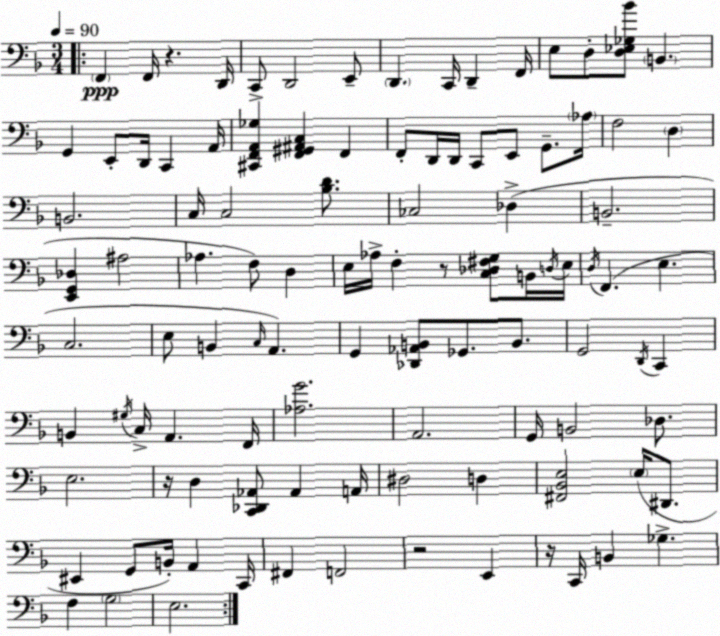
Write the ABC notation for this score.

X:1
T:
M:3/4
L:1/8
Q:1/4=90
K:Dm clef=bass
|: !ppp!F,,2 F,,/2 z3 D,,/2 | !accent!C,, D,,4 !tenuto!E,, | D,,3 C,,/2 !tenuto!D,,2 F,,/2 | E, .D, [D,_E,_G,B] =B,,3 |
G,,2 .E,, D,,/2 C,,2 A,,/2 | [^C,,F,,A,,_G,]2 [F,,^G,,^A,,=C,]2 F,,2 | .F,, D,,/2 D,,/2 C,, E,, !tenuto!G,,3/2 _A,/2 | F,4 D,2 |
=B,,6 | C,/2 C,4 [B,D]3/2 | _C,4 (!accent!_D,2 | !tenuto!=B,,6 |
[E,,G,,_D,]2 ^A,4 | _A,3 F,) D,2 | E,/2 !accent!_A,/2 .F,2 z [C,_D,^F,G,] =B,,/2 {/=D,/2} E,/2 | {/D,/2} (F,,3 E,3 |
C,6 | E, =B,,2 {C,/2} A,,3) | G,,2 [_D,,_A,,=B,,] _G,,3/2 =B,,3/2 | G,,4 {/D,,/2} C,,2 |
=B,,2 {/^G,/2} !accent!C,/2 A,,3 F,,/2 | [_A,G]6 | A,,6 | G,,/2 =B,,4 _D,3/2 |
E,6 | z/2 D,2 [C,,_D,,_A,,] _A,,2 =A,,/2 | ^D,4 =D,2 | [^F,,B,,E,]4 (E,/2 ^D,,3/2 |
^E,,2 G,, .=B,,/2) A,,2 C,,/2 | ^F,,2 =F,,4 | z4 E,,2 | z/2 C,,/2 =B,,2 !accent!_G,3 |
F,2 G,4 | E,6 :|